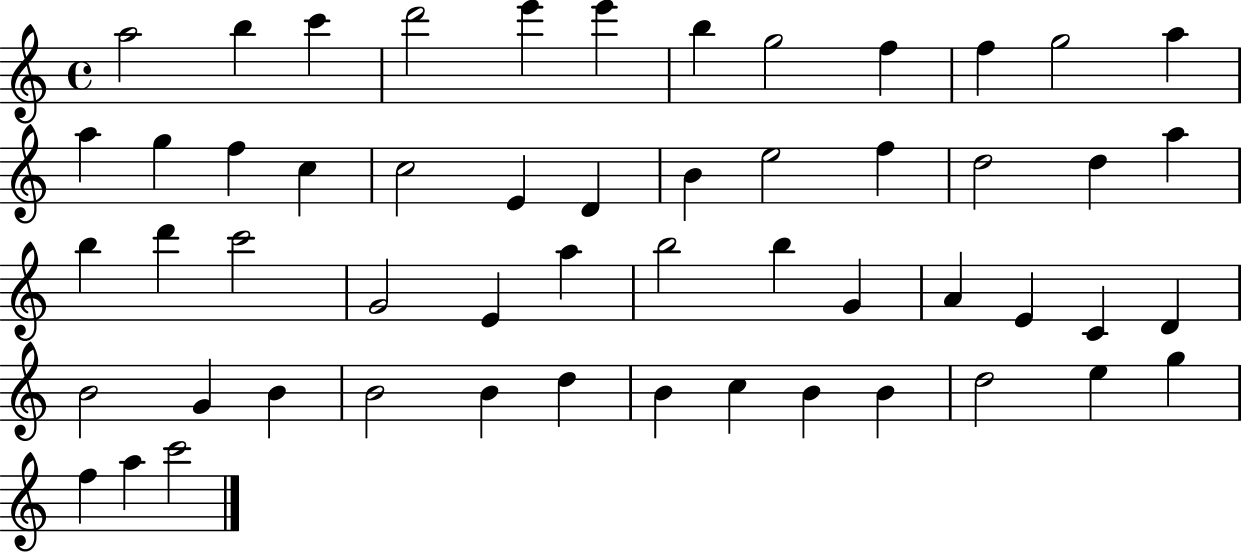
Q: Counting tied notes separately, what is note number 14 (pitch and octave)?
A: G5